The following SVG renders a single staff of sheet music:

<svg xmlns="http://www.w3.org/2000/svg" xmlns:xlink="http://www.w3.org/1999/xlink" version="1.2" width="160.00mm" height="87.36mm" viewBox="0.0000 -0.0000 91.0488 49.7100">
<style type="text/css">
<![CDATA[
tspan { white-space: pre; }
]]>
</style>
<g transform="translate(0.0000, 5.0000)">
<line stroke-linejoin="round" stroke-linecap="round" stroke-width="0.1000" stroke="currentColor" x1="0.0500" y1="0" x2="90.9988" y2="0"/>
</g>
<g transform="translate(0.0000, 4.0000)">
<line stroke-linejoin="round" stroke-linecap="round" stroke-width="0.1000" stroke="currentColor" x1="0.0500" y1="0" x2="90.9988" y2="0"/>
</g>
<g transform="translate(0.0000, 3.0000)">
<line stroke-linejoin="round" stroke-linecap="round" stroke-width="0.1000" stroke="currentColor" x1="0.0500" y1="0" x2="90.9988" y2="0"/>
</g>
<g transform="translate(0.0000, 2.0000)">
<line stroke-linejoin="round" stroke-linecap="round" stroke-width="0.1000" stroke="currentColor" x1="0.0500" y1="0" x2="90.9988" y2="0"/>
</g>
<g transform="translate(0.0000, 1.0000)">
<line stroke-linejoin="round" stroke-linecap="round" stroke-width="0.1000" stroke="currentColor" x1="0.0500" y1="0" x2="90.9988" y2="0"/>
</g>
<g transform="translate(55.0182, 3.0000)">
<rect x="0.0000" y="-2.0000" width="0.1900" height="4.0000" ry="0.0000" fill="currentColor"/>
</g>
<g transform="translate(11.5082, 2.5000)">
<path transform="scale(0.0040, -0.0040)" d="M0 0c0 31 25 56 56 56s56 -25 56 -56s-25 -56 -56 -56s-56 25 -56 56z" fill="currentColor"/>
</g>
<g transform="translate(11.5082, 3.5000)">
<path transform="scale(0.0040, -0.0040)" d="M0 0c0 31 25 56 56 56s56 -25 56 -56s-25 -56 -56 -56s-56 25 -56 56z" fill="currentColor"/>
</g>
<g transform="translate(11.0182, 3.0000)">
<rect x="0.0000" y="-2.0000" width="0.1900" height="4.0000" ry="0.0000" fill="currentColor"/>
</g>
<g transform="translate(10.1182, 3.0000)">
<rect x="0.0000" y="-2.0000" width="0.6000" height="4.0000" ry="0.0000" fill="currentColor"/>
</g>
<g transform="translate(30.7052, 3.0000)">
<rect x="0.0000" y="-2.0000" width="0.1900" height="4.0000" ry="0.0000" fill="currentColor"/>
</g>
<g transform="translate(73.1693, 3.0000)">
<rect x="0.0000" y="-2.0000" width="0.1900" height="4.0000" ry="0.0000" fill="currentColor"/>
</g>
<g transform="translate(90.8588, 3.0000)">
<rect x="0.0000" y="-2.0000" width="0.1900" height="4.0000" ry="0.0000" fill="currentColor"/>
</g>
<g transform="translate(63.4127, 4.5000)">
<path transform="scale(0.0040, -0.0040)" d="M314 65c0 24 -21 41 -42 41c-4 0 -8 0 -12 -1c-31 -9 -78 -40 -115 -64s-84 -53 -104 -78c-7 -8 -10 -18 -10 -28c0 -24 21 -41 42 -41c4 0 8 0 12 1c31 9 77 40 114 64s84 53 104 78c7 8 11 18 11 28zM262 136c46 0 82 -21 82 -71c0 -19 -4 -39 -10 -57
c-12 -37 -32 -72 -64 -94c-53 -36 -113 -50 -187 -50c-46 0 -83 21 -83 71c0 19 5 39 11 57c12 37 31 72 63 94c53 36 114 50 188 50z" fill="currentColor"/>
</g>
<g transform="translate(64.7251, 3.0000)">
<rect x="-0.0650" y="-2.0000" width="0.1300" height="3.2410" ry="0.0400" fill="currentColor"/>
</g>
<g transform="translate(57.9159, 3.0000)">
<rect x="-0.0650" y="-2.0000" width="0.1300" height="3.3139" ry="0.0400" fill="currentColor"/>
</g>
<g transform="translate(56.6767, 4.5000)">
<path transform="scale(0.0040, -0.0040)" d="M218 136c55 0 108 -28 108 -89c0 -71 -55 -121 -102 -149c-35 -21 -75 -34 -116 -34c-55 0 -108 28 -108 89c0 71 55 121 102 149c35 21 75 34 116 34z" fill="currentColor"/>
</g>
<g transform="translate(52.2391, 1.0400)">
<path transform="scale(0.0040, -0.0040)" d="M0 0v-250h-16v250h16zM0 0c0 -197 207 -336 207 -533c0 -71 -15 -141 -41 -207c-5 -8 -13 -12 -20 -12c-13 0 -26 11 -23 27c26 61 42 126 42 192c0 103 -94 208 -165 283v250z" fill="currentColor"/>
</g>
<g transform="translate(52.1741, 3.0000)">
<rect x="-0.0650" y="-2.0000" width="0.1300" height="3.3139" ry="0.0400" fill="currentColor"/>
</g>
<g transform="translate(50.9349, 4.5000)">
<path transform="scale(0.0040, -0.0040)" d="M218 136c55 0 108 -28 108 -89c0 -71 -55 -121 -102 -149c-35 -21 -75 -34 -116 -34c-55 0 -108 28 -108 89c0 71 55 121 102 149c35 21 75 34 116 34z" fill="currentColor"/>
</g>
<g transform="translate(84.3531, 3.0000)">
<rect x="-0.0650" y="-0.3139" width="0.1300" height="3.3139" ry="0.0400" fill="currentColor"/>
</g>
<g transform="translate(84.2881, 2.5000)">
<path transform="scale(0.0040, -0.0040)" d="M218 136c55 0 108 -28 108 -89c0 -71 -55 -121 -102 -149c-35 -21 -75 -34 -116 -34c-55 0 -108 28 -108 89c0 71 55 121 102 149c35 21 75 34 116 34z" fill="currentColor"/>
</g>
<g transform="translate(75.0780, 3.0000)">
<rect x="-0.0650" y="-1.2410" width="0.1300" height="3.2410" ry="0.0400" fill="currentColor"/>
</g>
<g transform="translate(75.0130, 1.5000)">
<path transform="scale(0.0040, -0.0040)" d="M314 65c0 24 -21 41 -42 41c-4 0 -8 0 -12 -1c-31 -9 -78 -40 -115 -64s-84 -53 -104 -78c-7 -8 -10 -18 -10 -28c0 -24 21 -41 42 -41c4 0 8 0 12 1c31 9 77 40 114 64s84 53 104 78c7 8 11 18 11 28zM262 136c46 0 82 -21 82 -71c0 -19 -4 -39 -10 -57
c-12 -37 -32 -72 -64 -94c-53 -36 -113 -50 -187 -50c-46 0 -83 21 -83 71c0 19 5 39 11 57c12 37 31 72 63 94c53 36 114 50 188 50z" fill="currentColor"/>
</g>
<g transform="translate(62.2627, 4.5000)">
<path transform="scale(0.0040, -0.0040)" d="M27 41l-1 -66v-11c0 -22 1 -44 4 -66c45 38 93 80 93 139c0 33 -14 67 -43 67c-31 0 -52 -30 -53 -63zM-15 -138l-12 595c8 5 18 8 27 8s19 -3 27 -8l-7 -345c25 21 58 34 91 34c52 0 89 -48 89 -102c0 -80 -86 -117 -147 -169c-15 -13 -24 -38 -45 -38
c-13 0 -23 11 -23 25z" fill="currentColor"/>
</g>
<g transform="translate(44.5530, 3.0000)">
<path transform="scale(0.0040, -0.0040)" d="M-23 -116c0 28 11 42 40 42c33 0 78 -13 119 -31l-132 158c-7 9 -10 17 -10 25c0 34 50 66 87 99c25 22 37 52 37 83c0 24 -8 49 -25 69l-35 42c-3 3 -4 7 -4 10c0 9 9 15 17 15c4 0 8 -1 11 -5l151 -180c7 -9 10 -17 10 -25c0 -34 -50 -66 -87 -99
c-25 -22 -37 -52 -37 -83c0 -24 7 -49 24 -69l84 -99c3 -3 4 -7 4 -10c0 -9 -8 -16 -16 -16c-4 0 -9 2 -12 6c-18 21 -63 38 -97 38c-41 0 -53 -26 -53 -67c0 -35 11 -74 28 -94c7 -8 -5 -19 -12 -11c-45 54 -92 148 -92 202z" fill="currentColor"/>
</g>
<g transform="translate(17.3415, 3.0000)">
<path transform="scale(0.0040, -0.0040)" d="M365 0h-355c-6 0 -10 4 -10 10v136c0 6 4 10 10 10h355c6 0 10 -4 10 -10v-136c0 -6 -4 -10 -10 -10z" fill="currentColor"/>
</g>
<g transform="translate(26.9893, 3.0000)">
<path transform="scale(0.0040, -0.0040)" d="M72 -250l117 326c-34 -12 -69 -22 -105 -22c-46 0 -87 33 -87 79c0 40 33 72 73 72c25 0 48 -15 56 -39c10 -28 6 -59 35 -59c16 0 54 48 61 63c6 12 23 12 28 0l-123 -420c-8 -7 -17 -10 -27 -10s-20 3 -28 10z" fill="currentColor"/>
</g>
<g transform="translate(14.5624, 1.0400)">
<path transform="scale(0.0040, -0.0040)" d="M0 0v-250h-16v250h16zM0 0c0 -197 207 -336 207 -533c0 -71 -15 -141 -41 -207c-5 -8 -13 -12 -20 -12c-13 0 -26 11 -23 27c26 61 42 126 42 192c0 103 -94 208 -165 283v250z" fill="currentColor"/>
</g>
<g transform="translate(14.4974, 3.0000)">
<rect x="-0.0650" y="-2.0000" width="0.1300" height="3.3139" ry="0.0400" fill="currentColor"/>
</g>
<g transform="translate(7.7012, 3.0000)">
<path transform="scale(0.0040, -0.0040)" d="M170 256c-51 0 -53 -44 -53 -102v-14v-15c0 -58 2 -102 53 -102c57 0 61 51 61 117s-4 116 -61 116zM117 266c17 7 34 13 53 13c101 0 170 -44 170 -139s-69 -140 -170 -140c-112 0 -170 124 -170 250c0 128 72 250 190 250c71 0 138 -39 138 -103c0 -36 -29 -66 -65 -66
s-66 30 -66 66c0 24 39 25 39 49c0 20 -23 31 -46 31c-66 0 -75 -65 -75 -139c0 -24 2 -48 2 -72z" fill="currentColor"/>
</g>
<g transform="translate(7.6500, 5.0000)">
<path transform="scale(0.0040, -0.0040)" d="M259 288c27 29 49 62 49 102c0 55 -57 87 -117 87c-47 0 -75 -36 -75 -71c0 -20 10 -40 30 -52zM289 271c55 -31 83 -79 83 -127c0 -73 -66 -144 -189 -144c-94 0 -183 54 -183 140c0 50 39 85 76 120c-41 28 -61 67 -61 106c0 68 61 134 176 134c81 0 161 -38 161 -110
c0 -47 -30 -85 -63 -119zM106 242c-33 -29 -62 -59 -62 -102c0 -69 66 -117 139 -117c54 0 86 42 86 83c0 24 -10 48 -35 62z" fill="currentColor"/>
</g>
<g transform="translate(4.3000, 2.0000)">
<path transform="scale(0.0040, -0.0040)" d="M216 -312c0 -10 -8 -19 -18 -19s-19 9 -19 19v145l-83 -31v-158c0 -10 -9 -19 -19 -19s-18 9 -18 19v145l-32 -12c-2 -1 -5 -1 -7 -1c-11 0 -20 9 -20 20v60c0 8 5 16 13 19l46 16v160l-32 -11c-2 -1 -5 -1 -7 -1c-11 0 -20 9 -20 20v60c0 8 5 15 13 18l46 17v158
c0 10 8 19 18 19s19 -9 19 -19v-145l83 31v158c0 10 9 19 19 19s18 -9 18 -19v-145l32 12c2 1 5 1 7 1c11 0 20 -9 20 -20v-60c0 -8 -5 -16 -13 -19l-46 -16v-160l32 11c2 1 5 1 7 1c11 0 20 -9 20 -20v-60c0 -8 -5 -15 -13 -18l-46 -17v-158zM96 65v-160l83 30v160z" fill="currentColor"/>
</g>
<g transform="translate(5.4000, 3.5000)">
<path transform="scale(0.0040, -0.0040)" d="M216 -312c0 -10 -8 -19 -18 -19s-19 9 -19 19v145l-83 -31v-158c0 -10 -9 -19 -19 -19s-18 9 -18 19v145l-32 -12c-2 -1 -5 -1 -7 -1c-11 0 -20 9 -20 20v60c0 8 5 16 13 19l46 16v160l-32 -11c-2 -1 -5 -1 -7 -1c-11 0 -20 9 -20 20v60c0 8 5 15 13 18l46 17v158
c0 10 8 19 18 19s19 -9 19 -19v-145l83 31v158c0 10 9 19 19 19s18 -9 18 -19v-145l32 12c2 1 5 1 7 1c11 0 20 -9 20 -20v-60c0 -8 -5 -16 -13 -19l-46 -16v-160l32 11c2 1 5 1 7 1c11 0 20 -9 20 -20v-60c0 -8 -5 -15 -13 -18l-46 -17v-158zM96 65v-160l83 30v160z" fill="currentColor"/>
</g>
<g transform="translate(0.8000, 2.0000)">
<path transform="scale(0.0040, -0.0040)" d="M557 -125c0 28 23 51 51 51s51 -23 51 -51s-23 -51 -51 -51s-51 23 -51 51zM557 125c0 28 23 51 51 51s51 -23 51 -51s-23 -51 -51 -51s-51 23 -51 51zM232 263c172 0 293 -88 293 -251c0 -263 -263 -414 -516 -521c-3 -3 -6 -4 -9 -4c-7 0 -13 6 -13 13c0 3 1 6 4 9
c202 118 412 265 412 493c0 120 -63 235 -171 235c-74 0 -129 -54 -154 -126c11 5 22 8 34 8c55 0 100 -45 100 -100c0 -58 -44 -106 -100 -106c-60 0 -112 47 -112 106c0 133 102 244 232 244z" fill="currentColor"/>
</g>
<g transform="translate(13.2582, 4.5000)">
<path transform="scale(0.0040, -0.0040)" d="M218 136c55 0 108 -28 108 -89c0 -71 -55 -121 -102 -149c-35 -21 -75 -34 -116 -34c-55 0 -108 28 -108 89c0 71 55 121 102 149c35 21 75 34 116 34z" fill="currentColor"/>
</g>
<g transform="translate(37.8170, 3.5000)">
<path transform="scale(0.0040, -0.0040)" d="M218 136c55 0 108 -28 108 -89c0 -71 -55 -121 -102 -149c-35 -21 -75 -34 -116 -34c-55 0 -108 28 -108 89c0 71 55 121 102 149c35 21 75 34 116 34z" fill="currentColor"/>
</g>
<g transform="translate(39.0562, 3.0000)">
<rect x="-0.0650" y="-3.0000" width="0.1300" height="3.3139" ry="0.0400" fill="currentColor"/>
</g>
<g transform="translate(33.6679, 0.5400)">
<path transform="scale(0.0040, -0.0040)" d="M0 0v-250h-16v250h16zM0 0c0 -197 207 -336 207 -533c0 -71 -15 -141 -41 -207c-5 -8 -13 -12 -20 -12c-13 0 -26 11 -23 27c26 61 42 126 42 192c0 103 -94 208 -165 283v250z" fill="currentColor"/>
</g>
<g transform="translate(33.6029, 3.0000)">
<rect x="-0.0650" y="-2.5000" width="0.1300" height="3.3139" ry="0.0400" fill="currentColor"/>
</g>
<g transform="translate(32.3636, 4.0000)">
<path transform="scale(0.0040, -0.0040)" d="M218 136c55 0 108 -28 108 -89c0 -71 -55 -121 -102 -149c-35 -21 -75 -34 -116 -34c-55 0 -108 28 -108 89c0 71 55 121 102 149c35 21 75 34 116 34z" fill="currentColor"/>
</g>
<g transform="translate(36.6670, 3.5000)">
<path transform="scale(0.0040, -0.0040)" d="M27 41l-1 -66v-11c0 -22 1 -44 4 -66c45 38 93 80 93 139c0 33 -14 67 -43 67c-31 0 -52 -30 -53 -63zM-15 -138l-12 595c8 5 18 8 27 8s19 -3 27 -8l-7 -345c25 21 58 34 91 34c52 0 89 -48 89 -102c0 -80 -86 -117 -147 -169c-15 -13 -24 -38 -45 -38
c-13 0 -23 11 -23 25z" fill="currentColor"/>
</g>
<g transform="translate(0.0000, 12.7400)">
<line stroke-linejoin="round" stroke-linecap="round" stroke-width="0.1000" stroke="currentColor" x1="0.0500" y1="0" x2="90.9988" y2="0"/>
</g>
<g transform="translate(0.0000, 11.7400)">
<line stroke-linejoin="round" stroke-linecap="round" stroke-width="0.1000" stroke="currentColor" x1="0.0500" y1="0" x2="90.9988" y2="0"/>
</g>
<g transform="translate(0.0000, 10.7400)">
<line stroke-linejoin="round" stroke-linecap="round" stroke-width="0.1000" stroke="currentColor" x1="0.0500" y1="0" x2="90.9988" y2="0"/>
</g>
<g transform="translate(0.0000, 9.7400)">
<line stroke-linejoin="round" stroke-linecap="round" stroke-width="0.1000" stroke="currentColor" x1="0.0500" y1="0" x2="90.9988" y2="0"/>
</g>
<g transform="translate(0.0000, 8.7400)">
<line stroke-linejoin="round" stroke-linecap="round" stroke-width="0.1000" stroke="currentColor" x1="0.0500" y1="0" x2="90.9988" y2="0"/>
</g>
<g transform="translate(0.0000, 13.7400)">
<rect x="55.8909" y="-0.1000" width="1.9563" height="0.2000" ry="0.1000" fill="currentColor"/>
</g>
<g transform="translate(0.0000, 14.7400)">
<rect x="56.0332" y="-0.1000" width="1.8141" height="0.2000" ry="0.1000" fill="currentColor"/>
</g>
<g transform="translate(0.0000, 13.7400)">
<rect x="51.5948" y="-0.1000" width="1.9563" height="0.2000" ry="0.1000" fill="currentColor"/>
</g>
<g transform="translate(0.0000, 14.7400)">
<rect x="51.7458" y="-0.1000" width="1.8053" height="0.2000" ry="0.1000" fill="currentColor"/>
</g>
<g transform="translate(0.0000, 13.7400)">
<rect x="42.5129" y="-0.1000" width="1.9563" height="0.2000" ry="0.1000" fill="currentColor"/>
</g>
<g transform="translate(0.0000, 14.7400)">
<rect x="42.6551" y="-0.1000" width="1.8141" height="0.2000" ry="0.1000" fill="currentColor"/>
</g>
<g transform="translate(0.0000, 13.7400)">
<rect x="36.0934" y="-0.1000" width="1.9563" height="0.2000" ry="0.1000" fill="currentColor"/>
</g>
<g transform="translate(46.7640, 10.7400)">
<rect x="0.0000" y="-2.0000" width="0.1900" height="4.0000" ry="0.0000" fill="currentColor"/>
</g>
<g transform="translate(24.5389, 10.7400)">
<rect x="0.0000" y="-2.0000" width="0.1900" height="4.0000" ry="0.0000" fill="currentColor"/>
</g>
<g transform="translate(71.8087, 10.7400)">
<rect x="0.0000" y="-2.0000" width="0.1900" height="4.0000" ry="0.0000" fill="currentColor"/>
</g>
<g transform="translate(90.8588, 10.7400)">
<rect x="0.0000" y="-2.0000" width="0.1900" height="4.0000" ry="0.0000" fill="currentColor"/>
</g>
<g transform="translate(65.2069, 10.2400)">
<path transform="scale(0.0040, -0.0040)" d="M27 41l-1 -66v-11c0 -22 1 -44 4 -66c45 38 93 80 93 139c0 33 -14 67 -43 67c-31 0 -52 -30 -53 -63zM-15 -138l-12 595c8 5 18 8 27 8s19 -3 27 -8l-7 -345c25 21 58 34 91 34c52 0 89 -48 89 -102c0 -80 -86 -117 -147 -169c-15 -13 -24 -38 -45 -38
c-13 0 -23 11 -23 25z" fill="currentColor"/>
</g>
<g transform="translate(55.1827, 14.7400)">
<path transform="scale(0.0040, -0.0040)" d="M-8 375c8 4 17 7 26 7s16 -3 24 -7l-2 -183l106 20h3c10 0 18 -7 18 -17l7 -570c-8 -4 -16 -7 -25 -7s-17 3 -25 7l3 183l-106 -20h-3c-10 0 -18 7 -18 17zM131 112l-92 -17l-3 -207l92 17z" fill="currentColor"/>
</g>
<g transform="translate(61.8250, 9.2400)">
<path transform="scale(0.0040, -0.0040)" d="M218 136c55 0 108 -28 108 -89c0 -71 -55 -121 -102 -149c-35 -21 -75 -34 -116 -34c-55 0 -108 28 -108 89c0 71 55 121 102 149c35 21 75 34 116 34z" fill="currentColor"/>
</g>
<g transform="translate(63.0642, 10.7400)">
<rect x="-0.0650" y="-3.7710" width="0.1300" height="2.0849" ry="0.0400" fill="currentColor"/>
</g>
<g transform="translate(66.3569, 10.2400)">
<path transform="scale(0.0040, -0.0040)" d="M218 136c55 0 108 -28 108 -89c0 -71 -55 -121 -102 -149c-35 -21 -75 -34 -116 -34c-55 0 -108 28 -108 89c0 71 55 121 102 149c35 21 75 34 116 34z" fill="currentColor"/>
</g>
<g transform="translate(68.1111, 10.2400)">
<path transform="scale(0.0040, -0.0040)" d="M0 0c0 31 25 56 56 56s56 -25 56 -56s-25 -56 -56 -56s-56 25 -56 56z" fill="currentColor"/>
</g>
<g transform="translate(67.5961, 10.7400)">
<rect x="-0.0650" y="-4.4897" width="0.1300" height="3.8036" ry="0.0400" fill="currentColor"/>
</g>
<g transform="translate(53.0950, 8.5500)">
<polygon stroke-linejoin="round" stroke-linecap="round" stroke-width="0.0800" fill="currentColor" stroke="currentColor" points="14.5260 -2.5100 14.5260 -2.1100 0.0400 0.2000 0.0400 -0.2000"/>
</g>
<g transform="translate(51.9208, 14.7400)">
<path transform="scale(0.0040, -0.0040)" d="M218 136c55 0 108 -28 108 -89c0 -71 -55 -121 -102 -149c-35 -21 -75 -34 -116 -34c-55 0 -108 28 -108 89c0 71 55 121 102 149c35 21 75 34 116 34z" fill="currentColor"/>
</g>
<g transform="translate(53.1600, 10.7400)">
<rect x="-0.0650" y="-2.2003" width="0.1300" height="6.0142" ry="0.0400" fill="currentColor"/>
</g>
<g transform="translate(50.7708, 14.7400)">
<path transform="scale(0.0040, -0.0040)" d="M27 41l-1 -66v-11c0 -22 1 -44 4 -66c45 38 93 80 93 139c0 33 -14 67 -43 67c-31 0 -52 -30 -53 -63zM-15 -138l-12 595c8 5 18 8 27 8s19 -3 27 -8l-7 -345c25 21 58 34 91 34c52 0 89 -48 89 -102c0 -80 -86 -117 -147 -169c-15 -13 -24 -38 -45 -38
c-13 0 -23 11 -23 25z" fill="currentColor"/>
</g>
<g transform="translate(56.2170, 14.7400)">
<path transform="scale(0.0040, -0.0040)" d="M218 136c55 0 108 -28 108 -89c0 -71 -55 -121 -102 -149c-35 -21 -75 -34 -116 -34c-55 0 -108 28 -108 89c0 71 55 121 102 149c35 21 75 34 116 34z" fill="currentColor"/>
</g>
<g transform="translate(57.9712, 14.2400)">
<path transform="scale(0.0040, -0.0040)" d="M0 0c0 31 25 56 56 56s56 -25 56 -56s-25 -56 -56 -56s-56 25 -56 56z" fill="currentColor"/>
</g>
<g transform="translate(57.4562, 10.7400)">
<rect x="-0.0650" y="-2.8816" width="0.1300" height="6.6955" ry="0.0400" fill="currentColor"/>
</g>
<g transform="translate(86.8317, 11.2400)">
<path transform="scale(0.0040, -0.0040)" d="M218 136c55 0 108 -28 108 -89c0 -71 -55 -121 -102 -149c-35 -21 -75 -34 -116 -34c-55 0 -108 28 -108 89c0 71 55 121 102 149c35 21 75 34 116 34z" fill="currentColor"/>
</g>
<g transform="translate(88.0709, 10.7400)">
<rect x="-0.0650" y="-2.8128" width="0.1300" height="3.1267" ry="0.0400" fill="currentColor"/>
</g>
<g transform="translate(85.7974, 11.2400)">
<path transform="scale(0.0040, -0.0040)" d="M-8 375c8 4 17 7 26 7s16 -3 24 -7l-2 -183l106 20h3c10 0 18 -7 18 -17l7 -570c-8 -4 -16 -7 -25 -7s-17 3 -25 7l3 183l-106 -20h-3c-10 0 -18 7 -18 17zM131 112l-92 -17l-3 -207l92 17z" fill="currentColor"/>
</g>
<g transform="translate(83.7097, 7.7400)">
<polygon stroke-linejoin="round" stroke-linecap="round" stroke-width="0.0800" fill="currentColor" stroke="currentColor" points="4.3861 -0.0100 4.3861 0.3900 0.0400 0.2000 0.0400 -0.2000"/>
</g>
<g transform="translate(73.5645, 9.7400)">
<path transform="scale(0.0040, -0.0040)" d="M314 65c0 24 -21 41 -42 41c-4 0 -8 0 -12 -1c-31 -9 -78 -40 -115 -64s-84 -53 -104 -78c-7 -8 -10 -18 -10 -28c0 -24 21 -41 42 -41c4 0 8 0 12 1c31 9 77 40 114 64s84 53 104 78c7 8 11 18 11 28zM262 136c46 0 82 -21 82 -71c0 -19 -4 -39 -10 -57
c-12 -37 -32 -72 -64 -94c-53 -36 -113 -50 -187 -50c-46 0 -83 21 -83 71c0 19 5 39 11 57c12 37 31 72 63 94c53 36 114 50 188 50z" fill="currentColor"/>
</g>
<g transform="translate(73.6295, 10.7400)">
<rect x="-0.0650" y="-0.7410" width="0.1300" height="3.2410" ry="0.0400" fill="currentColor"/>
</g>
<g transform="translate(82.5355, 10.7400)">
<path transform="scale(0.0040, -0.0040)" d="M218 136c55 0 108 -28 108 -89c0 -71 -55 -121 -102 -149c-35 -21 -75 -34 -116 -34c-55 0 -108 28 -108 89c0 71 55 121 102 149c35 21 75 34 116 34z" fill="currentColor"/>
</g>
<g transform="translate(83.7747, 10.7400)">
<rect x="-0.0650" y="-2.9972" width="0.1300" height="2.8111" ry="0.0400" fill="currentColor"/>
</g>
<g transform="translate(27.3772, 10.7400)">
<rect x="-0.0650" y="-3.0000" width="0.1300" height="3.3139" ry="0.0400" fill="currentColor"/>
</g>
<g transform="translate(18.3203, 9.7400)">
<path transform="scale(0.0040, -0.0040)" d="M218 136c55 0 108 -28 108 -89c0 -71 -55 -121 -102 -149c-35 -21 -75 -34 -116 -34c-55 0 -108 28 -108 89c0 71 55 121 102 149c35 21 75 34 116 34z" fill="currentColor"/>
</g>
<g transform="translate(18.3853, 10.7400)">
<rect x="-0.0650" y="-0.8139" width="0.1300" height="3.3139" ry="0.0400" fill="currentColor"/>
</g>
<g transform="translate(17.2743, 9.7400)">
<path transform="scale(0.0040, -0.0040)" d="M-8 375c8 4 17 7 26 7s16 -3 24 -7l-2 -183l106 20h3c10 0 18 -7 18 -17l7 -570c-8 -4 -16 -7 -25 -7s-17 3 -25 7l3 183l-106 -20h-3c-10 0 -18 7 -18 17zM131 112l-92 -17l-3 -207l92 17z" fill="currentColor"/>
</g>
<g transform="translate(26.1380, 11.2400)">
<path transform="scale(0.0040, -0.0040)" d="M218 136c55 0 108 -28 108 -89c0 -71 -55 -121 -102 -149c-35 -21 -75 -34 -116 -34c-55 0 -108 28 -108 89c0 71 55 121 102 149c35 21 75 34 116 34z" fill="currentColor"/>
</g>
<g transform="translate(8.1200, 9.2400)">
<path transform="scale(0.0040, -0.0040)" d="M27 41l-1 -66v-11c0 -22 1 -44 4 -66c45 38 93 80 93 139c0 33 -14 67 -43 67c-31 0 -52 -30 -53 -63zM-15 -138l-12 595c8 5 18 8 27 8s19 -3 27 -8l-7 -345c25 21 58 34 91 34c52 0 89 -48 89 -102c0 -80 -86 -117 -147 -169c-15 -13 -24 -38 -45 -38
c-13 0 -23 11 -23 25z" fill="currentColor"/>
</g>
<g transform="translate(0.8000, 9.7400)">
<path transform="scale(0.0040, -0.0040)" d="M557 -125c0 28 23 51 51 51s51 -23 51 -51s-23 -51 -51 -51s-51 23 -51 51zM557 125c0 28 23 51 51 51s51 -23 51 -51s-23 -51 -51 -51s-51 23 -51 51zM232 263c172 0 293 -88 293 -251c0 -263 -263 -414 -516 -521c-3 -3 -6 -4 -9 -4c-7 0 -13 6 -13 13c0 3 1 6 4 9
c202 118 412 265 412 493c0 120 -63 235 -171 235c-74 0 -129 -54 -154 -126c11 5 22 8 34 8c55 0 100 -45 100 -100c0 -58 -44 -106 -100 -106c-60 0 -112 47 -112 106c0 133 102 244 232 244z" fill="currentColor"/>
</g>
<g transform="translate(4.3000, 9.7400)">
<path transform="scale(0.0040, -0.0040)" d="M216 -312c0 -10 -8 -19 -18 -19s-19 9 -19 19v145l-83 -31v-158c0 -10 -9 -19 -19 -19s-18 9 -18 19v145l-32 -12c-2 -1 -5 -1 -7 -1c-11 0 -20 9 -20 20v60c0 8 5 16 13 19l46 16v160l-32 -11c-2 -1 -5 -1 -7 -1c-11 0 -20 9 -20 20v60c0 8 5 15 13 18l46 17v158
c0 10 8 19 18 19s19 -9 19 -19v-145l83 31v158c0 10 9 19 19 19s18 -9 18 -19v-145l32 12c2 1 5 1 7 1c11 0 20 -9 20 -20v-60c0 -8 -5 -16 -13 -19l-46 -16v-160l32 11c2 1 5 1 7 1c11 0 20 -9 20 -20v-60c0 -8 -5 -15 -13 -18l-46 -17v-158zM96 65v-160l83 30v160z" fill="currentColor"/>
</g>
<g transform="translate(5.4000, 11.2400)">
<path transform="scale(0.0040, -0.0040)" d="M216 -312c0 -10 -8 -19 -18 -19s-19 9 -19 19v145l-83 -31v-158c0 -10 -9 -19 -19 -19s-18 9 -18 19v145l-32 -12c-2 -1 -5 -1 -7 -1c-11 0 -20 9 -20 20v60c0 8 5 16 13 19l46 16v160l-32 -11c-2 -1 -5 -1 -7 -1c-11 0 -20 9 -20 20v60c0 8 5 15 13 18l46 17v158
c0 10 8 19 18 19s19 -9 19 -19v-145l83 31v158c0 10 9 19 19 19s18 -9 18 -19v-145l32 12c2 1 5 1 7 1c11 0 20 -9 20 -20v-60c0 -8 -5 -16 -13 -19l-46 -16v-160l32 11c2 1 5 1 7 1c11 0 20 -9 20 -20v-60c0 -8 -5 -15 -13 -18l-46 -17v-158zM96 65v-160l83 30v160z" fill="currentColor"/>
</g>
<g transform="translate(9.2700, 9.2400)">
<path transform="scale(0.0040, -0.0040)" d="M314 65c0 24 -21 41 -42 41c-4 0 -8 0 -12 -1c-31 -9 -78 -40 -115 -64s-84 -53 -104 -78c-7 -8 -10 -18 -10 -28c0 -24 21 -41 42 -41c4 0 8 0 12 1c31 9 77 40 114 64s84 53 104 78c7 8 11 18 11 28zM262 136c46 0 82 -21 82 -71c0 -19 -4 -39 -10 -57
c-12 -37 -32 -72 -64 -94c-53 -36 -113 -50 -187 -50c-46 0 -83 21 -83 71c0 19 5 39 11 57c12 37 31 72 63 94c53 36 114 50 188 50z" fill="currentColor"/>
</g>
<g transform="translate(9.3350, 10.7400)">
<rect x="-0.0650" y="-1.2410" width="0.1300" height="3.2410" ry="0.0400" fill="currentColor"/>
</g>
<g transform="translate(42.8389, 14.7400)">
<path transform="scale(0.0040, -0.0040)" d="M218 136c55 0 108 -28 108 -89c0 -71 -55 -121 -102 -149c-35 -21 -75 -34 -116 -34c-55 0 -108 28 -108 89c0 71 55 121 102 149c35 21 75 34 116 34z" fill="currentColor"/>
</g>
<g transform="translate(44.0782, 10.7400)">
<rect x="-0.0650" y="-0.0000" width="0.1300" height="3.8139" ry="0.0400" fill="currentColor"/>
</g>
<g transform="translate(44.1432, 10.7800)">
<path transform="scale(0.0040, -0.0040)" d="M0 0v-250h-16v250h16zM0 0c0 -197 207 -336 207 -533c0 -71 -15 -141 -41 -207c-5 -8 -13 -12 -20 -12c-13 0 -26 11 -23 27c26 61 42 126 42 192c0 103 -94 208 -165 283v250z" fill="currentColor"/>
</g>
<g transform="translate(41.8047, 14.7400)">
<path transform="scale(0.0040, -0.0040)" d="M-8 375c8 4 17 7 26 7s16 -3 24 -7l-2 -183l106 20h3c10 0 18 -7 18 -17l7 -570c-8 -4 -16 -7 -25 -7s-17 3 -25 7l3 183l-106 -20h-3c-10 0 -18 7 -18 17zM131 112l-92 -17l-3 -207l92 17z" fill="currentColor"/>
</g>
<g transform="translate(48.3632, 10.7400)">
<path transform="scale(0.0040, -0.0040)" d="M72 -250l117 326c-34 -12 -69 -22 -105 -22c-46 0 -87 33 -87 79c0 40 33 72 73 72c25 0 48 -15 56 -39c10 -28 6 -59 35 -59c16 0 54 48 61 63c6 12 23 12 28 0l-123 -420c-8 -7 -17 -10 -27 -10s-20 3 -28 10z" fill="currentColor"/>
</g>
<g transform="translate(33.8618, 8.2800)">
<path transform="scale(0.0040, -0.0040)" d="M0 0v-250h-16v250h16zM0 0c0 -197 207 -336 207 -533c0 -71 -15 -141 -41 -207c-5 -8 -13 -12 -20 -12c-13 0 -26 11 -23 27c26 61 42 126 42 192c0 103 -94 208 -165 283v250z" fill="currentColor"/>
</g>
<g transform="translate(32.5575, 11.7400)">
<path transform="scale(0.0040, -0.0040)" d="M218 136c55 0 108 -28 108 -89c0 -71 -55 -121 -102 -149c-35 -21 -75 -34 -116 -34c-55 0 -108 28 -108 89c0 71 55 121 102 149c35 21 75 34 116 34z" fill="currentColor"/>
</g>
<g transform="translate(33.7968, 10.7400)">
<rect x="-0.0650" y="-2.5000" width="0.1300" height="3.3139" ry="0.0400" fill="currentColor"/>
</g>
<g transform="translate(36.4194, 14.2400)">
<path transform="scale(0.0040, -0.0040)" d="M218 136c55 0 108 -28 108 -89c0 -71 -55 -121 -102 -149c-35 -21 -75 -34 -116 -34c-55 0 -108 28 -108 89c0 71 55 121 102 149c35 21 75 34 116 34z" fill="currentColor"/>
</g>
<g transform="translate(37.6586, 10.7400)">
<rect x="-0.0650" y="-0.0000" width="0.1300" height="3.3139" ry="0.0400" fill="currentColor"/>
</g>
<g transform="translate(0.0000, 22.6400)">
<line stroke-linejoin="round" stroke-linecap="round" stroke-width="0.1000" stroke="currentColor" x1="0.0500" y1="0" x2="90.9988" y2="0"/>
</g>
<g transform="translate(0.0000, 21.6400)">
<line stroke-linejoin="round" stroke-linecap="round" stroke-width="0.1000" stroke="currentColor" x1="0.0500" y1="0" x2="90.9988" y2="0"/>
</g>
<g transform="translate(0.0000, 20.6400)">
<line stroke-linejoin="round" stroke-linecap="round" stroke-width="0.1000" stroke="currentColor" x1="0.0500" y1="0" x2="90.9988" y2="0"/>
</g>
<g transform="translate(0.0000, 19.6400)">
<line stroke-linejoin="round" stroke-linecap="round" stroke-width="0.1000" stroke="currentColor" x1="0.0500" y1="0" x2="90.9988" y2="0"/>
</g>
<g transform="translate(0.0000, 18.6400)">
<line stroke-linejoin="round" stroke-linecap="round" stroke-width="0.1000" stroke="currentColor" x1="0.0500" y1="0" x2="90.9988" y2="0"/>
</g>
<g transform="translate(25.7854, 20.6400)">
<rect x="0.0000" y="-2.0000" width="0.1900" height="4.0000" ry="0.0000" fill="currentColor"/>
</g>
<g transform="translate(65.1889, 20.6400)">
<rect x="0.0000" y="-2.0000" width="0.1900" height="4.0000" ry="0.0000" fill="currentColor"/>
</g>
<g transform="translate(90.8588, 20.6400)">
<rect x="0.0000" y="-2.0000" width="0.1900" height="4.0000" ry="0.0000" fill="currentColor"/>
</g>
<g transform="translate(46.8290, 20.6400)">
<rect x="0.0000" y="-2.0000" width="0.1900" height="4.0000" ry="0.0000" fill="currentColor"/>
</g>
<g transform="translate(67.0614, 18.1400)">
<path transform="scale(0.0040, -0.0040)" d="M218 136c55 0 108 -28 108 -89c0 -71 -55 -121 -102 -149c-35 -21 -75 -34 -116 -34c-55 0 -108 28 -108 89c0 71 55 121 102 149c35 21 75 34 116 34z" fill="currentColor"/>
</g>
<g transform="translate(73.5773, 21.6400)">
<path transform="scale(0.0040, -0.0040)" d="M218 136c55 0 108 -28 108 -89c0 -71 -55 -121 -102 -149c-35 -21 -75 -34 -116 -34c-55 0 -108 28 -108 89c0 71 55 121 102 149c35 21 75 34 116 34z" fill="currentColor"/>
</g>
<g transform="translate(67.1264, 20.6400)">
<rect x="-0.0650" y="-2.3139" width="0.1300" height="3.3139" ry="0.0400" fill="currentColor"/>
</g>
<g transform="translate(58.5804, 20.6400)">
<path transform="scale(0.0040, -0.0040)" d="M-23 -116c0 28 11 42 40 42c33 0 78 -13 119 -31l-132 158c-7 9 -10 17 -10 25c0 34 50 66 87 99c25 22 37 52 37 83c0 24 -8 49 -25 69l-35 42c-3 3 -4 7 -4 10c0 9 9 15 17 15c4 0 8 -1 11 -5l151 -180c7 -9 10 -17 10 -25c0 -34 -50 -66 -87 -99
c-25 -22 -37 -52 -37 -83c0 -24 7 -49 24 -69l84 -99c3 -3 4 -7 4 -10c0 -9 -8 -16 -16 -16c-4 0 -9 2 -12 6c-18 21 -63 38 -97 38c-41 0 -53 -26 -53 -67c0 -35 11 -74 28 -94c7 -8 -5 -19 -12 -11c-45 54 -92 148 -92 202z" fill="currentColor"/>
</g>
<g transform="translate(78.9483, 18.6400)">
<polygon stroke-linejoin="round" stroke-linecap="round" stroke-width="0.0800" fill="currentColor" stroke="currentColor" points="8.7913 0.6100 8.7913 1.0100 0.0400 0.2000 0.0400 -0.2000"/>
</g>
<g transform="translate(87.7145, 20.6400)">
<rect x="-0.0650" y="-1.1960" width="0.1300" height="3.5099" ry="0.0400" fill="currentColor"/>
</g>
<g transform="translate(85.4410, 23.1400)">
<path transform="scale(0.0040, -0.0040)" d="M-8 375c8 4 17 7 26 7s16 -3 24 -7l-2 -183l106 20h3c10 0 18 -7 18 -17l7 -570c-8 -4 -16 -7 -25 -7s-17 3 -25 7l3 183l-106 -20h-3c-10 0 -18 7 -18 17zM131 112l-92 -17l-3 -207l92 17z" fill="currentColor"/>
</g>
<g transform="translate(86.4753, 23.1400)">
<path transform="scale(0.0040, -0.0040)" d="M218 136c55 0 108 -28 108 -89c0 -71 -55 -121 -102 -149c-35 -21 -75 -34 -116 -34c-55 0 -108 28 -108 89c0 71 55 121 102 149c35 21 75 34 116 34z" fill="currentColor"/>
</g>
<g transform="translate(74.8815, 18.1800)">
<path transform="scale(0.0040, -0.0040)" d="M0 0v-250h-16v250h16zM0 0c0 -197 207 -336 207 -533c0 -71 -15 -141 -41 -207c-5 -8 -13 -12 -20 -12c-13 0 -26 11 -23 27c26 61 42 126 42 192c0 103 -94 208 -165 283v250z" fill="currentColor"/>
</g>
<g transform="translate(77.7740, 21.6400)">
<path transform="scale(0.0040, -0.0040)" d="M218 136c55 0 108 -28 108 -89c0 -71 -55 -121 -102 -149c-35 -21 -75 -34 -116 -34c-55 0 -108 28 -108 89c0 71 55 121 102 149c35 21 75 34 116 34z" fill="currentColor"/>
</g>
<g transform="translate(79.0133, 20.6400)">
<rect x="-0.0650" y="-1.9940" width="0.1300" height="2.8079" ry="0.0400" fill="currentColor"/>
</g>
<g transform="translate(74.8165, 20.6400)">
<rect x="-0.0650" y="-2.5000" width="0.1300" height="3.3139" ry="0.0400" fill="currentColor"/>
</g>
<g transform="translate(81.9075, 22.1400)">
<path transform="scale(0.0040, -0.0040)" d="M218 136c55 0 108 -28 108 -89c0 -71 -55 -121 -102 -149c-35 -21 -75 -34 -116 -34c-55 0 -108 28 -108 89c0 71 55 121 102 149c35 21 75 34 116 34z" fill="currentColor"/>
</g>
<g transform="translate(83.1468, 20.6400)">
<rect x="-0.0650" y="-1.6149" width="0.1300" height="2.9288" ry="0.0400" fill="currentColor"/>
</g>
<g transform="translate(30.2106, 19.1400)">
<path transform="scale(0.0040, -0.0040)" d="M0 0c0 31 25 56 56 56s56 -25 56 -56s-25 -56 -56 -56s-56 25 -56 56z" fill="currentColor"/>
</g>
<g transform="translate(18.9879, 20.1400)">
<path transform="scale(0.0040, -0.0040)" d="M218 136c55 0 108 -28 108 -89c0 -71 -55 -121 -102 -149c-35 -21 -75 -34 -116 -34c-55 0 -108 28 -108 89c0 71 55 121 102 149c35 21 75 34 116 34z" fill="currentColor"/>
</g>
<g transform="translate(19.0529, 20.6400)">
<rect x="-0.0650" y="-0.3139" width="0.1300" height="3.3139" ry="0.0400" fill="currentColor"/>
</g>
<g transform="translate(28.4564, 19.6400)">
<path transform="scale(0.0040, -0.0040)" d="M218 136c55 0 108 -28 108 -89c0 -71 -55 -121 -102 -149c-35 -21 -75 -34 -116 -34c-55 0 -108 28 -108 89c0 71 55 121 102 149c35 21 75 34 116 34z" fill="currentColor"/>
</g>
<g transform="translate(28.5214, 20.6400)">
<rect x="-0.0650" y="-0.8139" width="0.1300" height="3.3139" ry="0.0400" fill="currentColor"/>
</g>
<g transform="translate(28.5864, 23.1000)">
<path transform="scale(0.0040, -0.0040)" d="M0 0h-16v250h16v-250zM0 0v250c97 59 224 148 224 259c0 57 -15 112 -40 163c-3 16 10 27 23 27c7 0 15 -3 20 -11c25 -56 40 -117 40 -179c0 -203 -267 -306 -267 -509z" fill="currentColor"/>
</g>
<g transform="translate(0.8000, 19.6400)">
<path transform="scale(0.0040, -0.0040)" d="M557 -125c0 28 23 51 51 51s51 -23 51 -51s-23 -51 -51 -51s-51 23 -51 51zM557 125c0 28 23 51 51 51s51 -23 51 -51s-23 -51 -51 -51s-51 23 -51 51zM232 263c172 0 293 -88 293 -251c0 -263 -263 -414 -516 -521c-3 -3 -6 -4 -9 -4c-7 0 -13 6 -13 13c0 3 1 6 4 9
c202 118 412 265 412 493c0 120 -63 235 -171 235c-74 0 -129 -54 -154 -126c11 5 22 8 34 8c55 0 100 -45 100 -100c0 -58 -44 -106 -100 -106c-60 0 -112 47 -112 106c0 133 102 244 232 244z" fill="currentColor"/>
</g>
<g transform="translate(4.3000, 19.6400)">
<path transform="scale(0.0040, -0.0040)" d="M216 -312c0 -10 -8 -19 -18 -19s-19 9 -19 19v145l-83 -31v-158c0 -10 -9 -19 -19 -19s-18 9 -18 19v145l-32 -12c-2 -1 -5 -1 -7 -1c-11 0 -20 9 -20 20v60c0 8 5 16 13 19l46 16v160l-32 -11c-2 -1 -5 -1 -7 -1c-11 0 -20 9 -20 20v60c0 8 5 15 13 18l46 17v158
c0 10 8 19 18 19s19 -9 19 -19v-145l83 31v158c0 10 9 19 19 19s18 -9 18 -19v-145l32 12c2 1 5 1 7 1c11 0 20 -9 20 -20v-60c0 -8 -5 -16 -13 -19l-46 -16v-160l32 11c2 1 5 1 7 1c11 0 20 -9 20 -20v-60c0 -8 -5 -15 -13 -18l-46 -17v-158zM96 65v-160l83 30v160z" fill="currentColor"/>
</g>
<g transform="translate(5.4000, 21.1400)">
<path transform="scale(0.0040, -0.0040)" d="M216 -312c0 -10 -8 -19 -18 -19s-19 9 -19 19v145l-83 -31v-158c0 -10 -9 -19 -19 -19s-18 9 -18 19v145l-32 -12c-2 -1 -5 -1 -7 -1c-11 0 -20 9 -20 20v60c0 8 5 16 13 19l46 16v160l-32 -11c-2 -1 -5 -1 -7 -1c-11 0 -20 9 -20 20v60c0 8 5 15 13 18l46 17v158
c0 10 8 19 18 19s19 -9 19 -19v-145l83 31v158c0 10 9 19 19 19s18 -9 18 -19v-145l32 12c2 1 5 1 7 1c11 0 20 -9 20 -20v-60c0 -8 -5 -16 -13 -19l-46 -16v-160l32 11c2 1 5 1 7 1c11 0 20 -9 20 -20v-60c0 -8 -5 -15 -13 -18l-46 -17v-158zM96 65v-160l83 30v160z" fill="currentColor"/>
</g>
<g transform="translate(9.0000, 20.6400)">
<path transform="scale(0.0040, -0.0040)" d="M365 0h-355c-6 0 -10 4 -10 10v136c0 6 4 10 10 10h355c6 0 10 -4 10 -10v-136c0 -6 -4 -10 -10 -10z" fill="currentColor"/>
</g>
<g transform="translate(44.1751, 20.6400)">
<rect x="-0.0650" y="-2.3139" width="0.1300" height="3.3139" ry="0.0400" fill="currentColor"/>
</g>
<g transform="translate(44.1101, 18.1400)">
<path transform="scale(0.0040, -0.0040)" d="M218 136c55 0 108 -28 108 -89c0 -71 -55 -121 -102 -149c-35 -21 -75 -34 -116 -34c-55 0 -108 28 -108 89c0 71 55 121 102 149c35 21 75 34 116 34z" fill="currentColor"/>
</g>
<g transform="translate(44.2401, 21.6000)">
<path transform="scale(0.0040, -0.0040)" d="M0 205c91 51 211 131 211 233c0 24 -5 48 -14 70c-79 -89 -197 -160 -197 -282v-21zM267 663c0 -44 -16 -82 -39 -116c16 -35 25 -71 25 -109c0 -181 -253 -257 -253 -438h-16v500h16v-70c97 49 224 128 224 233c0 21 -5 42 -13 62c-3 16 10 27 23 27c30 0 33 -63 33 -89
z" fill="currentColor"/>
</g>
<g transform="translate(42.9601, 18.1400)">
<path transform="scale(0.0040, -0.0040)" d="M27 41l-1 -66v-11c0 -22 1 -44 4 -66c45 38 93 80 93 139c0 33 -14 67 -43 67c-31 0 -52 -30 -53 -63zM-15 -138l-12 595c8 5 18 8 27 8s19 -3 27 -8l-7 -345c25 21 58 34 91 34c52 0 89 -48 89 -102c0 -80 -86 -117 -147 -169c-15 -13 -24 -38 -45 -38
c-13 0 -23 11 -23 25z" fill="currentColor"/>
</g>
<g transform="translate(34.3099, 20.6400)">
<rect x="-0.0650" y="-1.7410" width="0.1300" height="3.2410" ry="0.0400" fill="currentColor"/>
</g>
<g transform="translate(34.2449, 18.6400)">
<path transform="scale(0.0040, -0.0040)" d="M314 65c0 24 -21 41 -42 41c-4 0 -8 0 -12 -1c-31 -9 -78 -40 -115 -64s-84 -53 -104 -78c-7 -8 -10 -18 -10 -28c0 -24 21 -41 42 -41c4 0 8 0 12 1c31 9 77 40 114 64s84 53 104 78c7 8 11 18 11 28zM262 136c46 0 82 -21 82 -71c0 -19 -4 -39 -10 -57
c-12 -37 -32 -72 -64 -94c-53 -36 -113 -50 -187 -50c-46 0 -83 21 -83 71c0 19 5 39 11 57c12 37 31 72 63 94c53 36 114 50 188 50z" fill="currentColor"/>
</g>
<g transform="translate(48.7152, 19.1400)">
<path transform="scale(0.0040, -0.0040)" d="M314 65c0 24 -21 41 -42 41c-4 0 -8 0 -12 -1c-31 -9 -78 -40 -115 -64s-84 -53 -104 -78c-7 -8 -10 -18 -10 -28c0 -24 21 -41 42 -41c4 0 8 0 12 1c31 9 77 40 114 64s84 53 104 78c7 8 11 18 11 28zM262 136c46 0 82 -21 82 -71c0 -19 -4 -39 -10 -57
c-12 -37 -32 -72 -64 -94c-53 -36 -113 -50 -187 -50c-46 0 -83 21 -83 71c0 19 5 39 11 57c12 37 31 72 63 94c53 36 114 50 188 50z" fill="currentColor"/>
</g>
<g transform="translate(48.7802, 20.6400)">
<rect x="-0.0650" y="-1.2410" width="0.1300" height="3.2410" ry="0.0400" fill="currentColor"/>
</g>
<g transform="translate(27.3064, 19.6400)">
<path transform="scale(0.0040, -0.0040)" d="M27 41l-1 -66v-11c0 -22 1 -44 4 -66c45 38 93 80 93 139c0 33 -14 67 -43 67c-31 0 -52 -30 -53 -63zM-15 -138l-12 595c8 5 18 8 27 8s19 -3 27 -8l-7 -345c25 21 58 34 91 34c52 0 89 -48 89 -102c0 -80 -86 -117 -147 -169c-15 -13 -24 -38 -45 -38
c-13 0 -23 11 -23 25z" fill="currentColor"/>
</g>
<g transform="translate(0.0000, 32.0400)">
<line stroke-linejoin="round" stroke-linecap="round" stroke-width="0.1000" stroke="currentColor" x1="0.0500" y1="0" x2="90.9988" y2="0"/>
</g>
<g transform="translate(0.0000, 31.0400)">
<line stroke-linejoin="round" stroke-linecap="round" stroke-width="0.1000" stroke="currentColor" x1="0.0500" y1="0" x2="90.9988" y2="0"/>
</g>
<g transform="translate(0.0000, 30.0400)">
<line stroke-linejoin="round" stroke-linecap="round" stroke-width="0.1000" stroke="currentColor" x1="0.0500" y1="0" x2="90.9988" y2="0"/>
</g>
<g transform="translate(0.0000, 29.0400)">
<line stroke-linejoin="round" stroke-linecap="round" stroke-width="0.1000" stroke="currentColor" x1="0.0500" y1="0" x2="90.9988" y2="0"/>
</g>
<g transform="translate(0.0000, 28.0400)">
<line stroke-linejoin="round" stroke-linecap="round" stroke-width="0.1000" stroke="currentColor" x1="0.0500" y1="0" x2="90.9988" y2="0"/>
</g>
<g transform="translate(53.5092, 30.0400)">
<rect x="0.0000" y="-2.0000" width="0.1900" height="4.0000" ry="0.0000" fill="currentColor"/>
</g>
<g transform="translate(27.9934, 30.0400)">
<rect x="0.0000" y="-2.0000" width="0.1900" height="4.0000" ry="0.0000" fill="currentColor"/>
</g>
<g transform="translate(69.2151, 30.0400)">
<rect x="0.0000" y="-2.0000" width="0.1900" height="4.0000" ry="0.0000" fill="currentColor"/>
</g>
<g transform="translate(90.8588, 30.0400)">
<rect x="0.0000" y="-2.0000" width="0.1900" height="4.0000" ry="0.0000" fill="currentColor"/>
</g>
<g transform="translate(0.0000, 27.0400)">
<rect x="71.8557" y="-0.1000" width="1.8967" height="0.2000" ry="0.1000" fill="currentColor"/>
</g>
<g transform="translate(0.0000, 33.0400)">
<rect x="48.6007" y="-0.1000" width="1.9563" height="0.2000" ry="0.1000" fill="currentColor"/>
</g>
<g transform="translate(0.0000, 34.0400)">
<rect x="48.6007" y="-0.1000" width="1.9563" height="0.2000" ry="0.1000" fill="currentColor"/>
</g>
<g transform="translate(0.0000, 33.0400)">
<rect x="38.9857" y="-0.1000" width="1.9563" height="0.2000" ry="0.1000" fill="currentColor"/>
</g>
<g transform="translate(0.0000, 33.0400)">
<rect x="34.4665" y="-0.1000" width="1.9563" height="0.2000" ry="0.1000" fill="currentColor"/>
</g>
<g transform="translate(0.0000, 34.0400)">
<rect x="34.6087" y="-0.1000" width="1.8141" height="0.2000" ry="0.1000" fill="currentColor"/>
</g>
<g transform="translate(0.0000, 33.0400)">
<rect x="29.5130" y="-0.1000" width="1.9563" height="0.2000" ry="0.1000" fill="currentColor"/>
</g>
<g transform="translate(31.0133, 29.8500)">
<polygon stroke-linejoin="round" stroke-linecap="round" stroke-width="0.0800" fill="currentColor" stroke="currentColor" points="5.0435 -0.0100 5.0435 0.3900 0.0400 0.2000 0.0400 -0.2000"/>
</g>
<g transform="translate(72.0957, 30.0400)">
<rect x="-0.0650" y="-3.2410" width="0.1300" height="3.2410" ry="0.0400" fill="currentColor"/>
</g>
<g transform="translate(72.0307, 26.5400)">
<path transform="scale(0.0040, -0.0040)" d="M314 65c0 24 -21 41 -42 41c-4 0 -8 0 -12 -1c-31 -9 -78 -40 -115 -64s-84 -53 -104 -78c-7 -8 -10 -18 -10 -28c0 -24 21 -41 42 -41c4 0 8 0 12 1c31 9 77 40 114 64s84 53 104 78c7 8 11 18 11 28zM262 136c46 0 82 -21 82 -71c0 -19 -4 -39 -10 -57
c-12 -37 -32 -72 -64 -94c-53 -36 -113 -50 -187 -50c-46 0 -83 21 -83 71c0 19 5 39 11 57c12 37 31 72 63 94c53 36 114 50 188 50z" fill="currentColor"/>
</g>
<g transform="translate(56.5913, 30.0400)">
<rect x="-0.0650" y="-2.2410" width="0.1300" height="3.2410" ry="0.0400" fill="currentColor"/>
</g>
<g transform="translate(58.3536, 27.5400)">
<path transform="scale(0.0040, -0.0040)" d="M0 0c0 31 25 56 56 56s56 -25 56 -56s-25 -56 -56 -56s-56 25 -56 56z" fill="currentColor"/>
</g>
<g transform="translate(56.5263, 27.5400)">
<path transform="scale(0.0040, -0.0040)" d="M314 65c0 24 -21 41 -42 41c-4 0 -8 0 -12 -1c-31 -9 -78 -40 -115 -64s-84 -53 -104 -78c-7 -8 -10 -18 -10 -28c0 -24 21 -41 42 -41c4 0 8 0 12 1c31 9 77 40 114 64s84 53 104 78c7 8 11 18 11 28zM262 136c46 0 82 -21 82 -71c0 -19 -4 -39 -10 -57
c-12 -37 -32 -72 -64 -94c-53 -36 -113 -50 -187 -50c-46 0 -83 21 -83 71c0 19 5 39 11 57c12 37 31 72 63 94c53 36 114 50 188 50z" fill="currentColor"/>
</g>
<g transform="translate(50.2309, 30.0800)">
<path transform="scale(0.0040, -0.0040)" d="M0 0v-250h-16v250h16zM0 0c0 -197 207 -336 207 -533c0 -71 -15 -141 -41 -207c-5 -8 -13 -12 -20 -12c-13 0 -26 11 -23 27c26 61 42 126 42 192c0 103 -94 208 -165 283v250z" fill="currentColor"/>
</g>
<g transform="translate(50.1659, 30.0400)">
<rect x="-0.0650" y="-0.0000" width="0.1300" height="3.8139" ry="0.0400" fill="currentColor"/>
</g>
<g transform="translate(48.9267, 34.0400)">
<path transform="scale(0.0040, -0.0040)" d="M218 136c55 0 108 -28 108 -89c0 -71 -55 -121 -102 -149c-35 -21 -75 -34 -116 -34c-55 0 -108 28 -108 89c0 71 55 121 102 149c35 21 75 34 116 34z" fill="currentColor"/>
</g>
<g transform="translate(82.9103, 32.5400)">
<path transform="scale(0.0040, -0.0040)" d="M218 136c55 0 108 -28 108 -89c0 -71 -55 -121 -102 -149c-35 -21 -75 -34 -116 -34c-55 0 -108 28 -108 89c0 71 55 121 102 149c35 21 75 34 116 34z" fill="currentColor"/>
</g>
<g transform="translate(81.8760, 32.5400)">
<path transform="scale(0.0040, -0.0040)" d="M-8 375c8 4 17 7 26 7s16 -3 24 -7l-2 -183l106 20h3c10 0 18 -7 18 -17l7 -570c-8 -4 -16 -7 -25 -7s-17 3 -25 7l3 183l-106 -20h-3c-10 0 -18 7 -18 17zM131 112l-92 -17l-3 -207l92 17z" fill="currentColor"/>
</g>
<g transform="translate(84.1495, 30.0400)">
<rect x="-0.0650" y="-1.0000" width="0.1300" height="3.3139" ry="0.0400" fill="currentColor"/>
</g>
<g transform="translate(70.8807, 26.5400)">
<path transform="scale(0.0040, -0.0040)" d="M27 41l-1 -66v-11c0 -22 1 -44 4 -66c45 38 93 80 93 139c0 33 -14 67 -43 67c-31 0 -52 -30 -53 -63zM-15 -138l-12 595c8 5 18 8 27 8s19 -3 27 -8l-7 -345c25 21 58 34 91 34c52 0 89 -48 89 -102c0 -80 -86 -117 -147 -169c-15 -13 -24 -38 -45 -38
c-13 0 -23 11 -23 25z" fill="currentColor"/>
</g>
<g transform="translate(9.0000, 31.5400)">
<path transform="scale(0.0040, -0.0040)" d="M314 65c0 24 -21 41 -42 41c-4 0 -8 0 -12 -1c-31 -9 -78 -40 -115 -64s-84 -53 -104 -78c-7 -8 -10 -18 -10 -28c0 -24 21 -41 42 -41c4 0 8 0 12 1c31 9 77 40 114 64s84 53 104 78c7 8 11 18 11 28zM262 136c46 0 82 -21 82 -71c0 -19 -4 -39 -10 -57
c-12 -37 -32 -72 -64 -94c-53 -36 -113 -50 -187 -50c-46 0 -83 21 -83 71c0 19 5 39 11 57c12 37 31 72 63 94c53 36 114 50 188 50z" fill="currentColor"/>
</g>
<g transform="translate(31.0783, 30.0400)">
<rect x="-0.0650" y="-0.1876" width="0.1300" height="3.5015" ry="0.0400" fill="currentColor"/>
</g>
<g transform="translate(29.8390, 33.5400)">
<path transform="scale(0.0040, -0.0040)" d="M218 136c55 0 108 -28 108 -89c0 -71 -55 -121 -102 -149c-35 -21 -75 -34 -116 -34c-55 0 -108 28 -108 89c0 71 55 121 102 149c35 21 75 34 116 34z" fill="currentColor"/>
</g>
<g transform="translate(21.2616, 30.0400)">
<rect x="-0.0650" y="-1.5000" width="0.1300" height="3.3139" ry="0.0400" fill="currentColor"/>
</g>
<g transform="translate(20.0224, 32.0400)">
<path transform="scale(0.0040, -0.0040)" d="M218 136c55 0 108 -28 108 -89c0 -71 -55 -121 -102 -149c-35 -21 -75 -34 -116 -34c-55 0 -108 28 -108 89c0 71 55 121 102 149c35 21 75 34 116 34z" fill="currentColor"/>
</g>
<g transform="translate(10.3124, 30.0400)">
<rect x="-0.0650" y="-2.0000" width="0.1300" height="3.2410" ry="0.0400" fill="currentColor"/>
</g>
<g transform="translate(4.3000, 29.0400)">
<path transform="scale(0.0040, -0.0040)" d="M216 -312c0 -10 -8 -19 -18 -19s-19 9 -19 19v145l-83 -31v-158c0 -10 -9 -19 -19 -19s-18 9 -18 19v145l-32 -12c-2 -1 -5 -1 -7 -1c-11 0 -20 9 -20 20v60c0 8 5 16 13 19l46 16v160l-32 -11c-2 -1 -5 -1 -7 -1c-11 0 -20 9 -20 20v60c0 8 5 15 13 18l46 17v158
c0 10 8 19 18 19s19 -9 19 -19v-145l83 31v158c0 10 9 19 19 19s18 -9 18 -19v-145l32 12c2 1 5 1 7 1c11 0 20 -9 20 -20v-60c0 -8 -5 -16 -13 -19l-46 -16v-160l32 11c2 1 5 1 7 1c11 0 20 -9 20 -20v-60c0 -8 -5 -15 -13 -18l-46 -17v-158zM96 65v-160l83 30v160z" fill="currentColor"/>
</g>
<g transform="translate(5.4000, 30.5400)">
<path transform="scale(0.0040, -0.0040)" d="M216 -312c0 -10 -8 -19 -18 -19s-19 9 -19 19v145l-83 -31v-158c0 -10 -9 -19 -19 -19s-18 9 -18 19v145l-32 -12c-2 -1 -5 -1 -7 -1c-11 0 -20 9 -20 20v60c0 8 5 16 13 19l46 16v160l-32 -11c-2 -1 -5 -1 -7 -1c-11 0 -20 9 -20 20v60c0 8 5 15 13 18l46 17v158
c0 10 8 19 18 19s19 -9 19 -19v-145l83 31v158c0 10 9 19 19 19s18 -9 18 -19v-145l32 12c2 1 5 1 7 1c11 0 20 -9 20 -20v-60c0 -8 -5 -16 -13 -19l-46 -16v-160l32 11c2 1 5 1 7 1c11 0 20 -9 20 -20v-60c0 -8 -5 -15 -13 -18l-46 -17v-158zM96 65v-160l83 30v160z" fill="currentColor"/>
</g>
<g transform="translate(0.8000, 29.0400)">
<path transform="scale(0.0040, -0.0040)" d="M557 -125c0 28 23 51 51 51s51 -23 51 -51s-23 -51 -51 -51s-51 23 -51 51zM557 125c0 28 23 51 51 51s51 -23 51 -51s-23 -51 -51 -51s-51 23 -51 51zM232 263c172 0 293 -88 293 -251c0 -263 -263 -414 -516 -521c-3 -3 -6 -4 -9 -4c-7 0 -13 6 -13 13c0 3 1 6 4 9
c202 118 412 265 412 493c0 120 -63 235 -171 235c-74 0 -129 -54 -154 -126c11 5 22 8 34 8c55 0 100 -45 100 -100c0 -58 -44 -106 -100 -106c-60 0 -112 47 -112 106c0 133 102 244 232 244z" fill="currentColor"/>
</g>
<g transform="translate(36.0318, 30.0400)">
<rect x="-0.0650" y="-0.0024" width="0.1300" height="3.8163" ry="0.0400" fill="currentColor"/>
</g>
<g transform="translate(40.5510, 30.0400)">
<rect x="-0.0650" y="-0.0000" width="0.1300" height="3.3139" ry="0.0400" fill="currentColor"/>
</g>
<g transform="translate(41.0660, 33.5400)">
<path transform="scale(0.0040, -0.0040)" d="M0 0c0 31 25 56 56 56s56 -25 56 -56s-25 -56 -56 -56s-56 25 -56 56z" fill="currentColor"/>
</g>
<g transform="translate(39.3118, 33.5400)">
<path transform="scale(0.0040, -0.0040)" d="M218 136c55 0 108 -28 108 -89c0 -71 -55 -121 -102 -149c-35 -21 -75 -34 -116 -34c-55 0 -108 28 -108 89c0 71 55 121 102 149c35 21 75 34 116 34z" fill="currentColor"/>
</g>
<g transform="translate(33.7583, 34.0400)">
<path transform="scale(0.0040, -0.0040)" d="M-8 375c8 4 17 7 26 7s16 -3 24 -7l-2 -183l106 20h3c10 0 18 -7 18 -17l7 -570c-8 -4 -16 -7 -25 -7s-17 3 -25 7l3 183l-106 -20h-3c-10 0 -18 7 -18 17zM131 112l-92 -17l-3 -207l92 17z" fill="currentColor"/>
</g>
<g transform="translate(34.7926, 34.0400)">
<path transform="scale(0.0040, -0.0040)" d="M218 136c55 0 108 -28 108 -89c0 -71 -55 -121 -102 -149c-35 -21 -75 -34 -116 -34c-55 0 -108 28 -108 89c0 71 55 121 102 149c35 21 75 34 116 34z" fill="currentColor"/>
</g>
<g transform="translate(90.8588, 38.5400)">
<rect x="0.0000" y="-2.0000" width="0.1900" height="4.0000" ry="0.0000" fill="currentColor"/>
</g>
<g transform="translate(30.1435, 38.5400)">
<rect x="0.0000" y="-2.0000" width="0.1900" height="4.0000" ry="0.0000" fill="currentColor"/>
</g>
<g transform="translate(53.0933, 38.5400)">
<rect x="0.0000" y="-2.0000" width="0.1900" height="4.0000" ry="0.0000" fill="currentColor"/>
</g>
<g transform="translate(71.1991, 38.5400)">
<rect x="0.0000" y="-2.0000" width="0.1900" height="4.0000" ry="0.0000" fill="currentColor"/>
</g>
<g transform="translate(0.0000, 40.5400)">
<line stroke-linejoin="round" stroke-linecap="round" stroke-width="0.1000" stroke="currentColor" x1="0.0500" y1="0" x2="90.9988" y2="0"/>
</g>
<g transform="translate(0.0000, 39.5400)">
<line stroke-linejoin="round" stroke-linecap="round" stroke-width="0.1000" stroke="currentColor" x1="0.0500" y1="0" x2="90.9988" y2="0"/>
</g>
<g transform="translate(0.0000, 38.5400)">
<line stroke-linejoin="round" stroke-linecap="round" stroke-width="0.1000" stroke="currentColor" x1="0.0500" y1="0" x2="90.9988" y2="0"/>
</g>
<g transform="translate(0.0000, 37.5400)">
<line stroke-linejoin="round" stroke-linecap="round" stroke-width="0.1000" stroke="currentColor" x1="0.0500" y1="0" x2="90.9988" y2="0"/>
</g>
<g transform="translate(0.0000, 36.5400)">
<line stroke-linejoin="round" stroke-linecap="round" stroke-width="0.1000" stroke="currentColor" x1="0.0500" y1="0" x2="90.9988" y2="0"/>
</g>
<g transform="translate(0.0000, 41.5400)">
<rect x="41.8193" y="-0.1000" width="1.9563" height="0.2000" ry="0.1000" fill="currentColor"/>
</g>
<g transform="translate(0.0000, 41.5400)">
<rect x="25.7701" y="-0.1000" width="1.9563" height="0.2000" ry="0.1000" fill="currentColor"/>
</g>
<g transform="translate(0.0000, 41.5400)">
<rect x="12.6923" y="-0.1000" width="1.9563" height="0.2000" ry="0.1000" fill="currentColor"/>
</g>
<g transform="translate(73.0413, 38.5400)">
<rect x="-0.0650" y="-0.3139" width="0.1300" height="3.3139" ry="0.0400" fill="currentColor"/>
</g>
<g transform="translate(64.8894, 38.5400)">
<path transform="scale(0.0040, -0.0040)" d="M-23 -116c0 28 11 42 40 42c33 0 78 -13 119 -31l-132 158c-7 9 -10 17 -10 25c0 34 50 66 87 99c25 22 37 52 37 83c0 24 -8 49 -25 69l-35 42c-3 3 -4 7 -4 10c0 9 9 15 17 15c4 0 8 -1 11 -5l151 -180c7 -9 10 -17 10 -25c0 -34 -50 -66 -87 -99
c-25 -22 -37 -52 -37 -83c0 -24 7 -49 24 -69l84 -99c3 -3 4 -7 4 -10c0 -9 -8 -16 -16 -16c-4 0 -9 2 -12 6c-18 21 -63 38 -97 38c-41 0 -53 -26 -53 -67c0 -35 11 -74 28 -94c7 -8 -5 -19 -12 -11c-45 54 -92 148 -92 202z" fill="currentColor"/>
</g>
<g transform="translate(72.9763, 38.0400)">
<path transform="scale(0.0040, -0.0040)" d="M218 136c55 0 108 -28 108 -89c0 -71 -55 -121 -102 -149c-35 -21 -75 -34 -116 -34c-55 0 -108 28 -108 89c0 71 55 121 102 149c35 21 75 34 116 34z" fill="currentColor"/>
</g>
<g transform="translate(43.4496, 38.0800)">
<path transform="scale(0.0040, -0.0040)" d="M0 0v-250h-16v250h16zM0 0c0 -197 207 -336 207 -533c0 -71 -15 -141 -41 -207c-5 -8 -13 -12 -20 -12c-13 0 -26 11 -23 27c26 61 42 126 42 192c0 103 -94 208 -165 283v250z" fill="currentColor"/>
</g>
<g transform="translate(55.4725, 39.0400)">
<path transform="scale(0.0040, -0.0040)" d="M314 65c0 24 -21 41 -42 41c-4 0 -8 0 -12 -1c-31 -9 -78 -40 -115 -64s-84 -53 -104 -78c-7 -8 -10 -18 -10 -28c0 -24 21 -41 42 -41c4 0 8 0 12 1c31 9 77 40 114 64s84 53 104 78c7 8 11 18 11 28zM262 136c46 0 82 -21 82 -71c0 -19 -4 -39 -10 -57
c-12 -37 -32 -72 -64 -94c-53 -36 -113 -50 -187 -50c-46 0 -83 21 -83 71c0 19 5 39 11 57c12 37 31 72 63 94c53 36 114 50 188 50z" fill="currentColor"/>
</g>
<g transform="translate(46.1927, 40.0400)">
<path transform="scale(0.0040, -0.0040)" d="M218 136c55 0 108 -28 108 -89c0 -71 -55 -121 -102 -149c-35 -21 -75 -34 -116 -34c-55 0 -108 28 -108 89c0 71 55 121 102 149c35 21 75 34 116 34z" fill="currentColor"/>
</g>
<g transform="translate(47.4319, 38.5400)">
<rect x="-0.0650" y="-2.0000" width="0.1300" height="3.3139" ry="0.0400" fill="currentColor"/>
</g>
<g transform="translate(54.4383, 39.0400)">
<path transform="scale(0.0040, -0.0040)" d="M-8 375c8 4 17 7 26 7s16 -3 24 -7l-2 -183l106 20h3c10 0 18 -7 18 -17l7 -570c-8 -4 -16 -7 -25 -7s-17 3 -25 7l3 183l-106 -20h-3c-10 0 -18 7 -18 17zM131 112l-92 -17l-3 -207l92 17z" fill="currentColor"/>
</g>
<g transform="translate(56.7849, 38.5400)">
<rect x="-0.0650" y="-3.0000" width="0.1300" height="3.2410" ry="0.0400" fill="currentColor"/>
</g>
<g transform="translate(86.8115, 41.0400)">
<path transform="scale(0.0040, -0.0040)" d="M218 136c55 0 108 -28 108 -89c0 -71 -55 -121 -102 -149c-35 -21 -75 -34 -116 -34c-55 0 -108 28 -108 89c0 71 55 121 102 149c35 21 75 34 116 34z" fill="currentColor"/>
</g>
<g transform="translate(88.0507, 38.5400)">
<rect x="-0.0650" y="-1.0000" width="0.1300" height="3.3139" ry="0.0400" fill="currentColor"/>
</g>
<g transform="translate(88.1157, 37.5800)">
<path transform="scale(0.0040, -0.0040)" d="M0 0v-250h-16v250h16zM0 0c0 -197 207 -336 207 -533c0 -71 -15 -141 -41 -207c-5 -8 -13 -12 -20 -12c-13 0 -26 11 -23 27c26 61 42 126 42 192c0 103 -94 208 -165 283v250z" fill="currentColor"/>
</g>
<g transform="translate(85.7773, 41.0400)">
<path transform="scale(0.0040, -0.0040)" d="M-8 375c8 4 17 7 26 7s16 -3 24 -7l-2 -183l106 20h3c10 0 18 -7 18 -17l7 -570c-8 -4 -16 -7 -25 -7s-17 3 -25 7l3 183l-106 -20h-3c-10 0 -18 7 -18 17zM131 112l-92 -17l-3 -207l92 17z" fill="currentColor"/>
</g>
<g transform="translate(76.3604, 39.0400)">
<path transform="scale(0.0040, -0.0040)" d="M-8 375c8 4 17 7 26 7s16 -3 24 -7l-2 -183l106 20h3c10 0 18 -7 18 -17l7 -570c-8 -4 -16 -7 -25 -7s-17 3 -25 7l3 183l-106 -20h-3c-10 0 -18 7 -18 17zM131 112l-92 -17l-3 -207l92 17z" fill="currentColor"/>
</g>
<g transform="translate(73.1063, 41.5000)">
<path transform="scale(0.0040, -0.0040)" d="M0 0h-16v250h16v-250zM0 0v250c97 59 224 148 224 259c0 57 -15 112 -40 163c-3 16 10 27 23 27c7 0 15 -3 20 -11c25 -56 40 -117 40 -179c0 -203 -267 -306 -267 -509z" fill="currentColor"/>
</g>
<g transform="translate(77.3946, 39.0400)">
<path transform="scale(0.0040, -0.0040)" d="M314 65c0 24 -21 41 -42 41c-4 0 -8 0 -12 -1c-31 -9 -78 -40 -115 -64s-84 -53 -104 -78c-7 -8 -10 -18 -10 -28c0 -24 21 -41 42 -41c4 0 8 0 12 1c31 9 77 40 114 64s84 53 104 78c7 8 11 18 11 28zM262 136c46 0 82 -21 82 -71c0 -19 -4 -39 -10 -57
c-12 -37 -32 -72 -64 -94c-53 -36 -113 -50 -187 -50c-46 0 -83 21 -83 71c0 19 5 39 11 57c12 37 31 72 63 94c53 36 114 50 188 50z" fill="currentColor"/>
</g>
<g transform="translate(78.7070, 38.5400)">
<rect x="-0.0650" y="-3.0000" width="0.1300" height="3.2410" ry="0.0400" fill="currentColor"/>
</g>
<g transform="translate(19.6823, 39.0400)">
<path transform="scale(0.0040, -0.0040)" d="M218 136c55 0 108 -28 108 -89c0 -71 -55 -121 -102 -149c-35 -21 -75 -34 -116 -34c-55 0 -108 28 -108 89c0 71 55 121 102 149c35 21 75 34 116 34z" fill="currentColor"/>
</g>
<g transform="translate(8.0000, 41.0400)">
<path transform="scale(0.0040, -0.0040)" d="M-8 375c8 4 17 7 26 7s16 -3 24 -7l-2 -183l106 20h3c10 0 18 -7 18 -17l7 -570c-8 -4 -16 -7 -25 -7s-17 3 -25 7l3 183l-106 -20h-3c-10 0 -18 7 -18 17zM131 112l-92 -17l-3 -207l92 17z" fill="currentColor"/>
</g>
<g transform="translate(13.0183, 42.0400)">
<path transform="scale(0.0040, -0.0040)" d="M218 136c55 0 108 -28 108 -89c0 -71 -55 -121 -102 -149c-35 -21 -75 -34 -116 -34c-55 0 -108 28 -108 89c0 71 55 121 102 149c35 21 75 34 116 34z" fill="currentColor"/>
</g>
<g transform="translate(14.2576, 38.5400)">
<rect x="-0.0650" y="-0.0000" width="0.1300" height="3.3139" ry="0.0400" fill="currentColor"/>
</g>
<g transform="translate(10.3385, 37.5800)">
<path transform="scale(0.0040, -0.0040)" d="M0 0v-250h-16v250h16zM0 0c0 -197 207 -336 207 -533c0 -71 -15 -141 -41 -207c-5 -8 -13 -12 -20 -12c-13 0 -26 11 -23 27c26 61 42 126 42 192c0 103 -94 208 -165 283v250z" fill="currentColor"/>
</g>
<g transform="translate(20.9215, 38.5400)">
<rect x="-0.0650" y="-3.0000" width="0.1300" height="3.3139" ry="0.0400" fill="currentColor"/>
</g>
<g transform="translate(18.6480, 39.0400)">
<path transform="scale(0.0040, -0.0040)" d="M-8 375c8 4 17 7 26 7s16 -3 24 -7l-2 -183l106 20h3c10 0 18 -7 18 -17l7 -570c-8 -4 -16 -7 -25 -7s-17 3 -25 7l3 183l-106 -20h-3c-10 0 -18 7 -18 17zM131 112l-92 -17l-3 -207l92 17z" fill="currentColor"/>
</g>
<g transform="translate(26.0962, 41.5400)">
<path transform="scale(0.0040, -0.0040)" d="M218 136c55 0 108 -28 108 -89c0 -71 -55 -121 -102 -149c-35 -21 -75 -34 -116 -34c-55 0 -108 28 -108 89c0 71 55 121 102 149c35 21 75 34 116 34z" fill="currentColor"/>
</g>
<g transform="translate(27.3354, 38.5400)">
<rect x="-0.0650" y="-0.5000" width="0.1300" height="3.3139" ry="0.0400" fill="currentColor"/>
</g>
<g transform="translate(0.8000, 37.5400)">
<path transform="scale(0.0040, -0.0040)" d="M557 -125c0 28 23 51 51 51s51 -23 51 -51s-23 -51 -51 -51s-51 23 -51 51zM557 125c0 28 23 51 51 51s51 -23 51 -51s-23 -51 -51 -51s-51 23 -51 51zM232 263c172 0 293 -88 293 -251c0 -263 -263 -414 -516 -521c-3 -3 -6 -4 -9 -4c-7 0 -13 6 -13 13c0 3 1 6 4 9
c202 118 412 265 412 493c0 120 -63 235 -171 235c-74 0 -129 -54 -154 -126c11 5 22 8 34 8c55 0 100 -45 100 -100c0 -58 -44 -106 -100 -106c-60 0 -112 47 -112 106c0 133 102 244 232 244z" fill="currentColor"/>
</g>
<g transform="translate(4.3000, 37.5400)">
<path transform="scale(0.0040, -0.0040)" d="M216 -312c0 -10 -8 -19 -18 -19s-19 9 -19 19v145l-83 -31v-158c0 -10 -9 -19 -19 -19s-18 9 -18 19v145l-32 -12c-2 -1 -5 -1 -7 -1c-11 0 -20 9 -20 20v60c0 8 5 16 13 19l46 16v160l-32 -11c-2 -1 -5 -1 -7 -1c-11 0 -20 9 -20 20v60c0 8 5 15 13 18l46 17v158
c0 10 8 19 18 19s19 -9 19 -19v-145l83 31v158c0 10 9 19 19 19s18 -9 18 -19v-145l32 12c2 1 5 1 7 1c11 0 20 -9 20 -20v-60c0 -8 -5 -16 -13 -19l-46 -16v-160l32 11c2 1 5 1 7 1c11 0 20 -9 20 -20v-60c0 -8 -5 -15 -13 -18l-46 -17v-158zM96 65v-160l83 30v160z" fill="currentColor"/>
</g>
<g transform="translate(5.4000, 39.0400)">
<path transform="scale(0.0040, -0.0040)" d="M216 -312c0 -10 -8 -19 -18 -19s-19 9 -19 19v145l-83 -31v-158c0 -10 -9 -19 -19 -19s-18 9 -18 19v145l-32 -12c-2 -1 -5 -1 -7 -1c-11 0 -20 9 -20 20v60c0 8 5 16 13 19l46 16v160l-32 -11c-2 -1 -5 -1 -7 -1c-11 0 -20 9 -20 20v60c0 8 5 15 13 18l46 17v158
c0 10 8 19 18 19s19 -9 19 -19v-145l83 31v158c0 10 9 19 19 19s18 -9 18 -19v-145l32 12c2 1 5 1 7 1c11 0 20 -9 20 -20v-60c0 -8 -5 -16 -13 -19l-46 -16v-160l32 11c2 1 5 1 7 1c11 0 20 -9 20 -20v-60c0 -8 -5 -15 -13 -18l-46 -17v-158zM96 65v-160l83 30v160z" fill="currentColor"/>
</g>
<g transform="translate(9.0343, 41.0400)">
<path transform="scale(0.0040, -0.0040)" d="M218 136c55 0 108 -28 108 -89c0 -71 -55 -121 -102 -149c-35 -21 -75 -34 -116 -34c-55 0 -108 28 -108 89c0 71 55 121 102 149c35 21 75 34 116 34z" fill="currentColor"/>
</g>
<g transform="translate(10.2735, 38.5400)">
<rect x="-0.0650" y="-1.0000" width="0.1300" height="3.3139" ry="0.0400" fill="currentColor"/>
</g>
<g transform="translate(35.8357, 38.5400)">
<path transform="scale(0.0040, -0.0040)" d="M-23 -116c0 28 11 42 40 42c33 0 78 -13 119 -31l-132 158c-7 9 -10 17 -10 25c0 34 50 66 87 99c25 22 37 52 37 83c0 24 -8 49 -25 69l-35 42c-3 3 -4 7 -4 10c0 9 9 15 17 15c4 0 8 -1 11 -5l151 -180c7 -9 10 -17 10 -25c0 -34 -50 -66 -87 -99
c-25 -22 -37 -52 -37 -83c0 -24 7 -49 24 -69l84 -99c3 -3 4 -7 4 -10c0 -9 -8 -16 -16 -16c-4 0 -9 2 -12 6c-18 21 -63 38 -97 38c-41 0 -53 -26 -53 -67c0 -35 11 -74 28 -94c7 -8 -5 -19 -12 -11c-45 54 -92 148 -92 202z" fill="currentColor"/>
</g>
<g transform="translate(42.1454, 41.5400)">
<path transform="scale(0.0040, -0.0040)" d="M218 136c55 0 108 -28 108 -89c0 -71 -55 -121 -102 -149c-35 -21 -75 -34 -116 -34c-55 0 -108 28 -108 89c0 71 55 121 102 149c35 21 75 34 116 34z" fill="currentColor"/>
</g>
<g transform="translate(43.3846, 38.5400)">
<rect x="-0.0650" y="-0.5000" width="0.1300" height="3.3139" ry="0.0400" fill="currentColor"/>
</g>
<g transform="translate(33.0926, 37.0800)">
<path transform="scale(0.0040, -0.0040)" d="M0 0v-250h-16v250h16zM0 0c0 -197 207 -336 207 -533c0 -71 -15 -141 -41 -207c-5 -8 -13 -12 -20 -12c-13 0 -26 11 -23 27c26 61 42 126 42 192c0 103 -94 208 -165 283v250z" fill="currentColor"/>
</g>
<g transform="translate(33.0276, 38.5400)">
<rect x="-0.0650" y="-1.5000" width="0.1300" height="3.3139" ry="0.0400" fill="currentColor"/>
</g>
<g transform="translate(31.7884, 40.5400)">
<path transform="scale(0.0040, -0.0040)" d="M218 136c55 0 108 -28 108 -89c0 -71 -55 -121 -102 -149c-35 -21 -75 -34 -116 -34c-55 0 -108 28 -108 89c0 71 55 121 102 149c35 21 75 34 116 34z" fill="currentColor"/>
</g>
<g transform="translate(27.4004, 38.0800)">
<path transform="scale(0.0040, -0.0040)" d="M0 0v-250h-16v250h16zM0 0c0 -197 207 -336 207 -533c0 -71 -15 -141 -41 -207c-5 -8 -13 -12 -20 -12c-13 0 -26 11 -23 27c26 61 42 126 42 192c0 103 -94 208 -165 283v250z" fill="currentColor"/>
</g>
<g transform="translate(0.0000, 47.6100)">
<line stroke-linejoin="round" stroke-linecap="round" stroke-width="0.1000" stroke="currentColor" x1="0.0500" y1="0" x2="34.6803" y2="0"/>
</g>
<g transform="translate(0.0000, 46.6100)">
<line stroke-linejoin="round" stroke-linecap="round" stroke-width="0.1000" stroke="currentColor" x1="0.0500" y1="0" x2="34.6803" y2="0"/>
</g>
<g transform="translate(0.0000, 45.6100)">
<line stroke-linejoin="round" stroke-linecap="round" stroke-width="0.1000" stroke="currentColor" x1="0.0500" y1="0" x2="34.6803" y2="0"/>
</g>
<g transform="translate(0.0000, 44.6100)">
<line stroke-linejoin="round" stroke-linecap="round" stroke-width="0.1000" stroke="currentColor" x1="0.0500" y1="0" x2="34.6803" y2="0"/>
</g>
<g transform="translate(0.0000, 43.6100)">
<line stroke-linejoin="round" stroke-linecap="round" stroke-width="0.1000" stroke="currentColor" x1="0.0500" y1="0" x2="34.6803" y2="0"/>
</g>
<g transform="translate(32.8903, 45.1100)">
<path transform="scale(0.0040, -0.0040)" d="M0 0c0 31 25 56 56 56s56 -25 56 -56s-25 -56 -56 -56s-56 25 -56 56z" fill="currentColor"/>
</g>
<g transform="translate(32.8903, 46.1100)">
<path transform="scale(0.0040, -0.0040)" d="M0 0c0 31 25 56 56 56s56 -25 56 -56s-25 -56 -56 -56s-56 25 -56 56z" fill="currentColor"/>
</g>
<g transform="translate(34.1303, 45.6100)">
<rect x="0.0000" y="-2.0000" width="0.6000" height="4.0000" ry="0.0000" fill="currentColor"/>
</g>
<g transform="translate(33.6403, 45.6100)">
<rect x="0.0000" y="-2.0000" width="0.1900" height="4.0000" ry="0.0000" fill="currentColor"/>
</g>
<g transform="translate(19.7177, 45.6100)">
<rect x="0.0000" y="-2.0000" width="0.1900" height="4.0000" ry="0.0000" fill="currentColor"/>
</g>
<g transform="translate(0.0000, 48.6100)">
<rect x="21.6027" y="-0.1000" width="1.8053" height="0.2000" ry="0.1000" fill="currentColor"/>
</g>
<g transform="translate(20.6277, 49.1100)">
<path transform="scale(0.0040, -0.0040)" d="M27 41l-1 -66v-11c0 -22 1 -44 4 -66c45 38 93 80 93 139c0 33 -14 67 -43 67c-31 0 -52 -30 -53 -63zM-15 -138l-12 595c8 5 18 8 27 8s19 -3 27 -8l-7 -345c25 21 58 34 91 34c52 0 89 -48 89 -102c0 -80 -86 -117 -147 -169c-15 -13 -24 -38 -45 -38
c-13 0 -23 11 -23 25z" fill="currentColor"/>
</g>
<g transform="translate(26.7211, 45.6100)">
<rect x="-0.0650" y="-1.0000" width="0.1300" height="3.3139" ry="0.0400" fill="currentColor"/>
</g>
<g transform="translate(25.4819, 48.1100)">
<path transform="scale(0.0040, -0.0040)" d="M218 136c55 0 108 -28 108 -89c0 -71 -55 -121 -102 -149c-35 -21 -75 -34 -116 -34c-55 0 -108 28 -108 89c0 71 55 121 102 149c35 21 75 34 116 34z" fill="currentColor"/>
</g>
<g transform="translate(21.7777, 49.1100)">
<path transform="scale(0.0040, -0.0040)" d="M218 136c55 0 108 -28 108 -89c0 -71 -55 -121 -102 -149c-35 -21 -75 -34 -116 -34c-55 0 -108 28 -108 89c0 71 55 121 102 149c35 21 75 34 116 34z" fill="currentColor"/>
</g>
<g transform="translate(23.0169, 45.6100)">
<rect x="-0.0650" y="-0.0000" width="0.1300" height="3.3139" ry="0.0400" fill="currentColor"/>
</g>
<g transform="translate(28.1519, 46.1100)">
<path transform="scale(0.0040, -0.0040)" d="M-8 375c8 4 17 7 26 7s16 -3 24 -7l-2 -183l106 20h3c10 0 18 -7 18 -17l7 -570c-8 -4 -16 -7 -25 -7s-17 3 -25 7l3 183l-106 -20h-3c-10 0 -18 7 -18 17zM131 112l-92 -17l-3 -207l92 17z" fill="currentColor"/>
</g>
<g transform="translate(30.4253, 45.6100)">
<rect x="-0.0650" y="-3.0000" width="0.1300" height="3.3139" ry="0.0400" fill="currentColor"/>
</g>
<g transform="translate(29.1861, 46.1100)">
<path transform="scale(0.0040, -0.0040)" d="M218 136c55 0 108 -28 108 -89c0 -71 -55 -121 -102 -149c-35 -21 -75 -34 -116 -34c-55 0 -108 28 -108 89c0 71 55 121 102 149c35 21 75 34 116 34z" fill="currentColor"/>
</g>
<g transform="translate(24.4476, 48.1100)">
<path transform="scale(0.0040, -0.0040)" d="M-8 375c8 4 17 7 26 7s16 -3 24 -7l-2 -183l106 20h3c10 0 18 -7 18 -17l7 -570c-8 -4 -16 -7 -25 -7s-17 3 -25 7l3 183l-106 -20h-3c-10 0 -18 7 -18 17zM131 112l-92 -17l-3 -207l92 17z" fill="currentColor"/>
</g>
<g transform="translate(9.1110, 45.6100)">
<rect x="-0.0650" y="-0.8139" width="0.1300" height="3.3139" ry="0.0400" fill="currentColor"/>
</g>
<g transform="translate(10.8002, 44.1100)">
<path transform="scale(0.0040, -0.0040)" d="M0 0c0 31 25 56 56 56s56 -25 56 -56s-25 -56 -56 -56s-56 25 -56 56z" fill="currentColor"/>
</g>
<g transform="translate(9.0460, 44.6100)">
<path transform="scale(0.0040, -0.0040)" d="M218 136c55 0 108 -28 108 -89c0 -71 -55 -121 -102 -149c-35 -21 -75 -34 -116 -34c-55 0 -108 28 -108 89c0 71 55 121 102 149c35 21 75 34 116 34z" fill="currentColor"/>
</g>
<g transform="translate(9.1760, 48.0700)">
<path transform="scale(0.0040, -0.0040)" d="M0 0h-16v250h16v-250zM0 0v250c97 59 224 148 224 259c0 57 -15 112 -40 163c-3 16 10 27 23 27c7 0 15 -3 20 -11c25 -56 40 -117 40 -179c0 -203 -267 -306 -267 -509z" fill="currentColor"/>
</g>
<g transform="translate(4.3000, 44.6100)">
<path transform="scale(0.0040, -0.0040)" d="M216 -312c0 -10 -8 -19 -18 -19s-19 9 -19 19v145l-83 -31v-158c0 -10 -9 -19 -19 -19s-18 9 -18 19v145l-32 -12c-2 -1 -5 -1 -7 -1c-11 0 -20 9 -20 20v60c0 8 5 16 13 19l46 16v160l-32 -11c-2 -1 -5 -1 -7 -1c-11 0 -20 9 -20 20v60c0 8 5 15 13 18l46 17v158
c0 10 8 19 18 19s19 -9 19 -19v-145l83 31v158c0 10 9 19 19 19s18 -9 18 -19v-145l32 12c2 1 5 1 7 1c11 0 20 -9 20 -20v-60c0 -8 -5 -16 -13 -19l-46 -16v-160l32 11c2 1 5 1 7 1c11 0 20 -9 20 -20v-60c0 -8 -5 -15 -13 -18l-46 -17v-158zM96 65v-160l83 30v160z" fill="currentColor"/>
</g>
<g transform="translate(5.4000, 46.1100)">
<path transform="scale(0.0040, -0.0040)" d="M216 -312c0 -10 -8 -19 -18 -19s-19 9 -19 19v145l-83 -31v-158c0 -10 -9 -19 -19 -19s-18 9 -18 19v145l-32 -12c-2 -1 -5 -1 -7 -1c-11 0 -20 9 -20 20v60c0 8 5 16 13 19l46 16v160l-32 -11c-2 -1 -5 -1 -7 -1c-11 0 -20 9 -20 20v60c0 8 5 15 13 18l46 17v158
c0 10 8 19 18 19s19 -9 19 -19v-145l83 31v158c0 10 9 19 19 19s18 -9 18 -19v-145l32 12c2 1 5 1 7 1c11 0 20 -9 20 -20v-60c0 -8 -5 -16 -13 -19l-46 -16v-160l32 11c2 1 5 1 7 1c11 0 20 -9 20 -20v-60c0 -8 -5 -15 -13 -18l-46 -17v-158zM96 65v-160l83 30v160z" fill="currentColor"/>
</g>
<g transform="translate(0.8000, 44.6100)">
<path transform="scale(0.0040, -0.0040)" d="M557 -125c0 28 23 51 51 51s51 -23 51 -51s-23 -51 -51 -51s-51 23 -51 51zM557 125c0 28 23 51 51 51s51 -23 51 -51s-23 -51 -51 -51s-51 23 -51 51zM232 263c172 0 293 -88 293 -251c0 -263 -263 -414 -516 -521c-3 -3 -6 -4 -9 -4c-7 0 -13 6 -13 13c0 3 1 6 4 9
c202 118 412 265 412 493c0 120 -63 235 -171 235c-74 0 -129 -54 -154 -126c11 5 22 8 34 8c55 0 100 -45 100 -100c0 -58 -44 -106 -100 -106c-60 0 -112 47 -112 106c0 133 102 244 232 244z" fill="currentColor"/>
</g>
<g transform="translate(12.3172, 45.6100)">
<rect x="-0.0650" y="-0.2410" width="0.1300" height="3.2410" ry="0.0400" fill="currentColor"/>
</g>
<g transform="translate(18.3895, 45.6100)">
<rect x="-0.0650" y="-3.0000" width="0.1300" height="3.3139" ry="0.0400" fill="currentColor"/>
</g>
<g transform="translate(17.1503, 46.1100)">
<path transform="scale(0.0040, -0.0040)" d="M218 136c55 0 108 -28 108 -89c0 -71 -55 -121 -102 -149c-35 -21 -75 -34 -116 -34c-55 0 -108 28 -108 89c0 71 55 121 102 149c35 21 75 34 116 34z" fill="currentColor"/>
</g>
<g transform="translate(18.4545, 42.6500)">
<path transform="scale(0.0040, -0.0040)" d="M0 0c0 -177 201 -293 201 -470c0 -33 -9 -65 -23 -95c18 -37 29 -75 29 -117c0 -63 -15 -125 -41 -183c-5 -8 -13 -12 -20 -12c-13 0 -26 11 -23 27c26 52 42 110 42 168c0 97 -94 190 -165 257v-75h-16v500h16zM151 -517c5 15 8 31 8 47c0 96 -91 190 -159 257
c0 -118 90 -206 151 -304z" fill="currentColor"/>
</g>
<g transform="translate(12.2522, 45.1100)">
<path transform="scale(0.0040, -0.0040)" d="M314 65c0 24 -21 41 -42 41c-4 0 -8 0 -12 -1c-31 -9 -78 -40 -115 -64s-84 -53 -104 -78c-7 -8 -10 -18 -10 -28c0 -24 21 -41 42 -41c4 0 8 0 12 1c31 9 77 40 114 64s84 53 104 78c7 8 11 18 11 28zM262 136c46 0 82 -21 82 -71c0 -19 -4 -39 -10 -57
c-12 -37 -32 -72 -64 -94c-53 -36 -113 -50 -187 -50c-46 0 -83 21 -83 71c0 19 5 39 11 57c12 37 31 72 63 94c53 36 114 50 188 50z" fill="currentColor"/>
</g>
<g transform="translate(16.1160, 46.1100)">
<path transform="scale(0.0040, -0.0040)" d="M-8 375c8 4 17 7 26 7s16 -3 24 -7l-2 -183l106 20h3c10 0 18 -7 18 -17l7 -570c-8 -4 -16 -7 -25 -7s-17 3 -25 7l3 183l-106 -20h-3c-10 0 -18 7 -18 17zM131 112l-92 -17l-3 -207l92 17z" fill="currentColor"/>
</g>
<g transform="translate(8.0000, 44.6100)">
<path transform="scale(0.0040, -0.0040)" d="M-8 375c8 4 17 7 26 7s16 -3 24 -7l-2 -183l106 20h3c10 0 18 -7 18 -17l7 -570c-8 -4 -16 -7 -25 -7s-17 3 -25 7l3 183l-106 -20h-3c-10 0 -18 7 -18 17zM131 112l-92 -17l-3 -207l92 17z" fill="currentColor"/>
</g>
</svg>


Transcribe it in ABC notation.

X:1
T:
M:6/8
L:1/8
K:D clef=bass
|: A,, z4 z | B,, _C,2 z2 A,, | A,,2 _A,,4 | G,4 E,2 |
_G,4 =F,2 | C,2 B,, D,,2 =C,, | z _C,, =C,,3/2 G, _E,3/2 | F,4 D, =C, |
z4 E,2 | _F,3/2 A,4 _B,/2 | G,4 z2 | B,2 B,, B,, A,, =F,, |
A,,4 G,,2 | D,, =C,, D,,3 =C,, | B,6 | _D4 =F,,2 |
=F,, D,,2 =C,2 E,, | G,, z2 E,, A,,2 | =C,4 z2 | E, =C,4 =F,, |
=F,3/2 E,4 =C,/2 | _D,,2 =F,,2 =C,2 :|